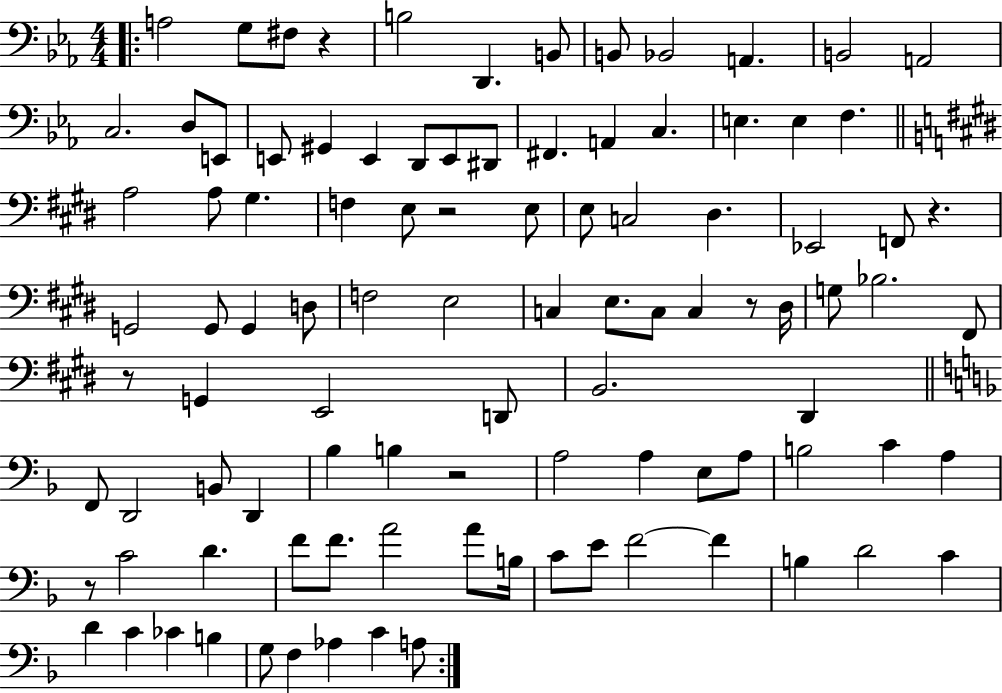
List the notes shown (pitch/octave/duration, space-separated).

A3/h G3/e F#3/e R/q B3/h D2/q. B2/e B2/e Bb2/h A2/q. B2/h A2/h C3/h. D3/e E2/e E2/e G#2/q E2/q D2/e E2/e D#2/e F#2/q. A2/q C3/q. E3/q. E3/q F3/q. A3/h A3/e G#3/q. F3/q E3/e R/h E3/e E3/e C3/h D#3/q. Eb2/h F2/e R/q. G2/h G2/e G2/q D3/e F3/h E3/h C3/q E3/e. C3/e C3/q R/e D#3/s G3/e Bb3/h. F#2/e R/e G2/q E2/h D2/e B2/h. D#2/q F2/e D2/h B2/e D2/q Bb3/q B3/q R/h A3/h A3/q E3/e A3/e B3/h C4/q A3/q R/e C4/h D4/q. F4/e F4/e. A4/h A4/e B3/s C4/e E4/e F4/h F4/q B3/q D4/h C4/q D4/q C4/q Cb4/q B3/q G3/e F3/q Ab3/q C4/q A3/e